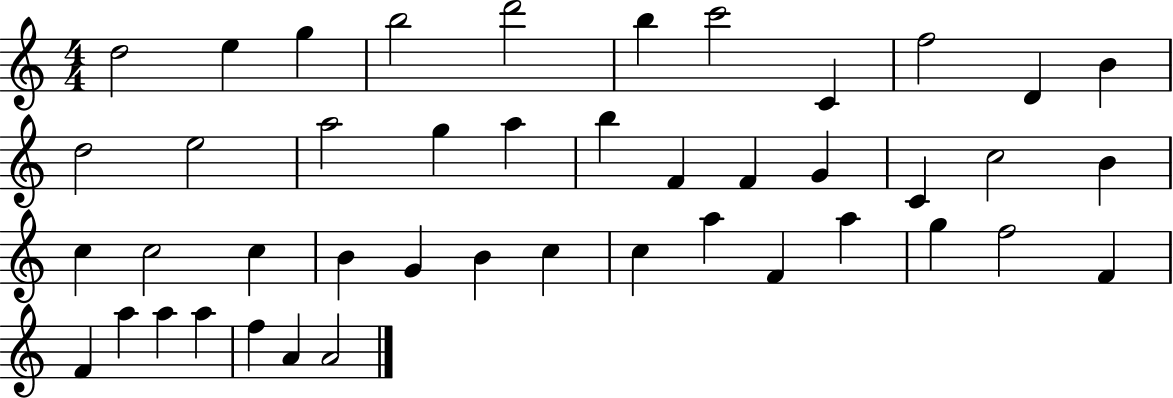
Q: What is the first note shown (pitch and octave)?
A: D5